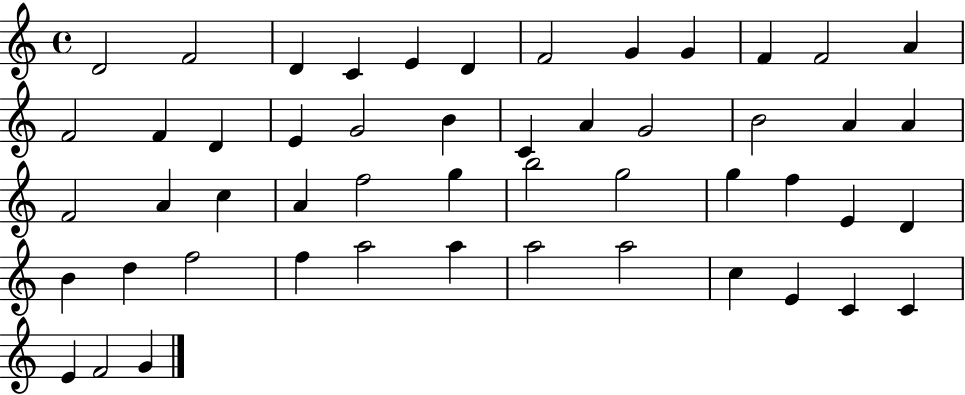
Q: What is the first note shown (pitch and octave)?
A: D4